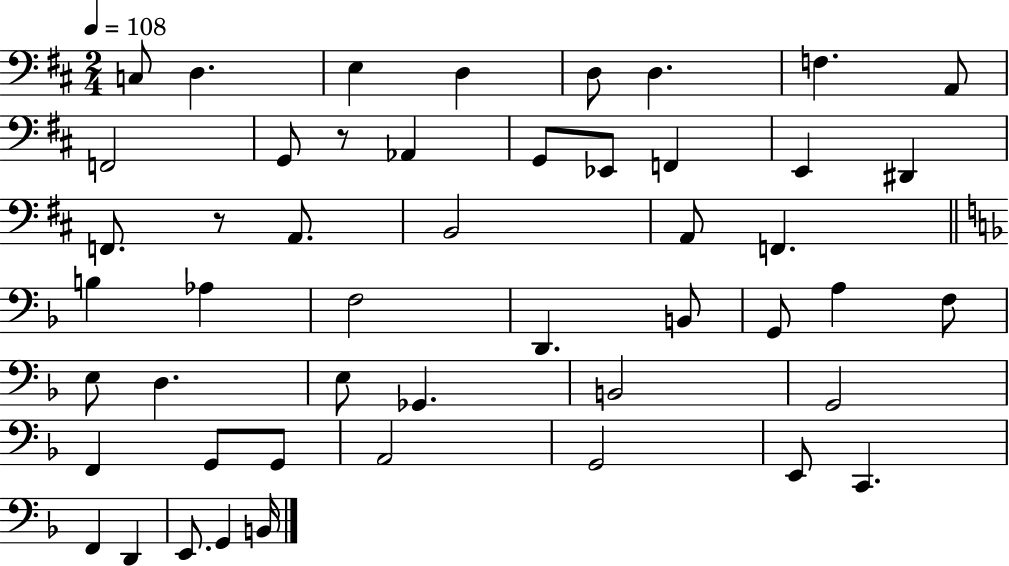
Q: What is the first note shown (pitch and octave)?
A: C3